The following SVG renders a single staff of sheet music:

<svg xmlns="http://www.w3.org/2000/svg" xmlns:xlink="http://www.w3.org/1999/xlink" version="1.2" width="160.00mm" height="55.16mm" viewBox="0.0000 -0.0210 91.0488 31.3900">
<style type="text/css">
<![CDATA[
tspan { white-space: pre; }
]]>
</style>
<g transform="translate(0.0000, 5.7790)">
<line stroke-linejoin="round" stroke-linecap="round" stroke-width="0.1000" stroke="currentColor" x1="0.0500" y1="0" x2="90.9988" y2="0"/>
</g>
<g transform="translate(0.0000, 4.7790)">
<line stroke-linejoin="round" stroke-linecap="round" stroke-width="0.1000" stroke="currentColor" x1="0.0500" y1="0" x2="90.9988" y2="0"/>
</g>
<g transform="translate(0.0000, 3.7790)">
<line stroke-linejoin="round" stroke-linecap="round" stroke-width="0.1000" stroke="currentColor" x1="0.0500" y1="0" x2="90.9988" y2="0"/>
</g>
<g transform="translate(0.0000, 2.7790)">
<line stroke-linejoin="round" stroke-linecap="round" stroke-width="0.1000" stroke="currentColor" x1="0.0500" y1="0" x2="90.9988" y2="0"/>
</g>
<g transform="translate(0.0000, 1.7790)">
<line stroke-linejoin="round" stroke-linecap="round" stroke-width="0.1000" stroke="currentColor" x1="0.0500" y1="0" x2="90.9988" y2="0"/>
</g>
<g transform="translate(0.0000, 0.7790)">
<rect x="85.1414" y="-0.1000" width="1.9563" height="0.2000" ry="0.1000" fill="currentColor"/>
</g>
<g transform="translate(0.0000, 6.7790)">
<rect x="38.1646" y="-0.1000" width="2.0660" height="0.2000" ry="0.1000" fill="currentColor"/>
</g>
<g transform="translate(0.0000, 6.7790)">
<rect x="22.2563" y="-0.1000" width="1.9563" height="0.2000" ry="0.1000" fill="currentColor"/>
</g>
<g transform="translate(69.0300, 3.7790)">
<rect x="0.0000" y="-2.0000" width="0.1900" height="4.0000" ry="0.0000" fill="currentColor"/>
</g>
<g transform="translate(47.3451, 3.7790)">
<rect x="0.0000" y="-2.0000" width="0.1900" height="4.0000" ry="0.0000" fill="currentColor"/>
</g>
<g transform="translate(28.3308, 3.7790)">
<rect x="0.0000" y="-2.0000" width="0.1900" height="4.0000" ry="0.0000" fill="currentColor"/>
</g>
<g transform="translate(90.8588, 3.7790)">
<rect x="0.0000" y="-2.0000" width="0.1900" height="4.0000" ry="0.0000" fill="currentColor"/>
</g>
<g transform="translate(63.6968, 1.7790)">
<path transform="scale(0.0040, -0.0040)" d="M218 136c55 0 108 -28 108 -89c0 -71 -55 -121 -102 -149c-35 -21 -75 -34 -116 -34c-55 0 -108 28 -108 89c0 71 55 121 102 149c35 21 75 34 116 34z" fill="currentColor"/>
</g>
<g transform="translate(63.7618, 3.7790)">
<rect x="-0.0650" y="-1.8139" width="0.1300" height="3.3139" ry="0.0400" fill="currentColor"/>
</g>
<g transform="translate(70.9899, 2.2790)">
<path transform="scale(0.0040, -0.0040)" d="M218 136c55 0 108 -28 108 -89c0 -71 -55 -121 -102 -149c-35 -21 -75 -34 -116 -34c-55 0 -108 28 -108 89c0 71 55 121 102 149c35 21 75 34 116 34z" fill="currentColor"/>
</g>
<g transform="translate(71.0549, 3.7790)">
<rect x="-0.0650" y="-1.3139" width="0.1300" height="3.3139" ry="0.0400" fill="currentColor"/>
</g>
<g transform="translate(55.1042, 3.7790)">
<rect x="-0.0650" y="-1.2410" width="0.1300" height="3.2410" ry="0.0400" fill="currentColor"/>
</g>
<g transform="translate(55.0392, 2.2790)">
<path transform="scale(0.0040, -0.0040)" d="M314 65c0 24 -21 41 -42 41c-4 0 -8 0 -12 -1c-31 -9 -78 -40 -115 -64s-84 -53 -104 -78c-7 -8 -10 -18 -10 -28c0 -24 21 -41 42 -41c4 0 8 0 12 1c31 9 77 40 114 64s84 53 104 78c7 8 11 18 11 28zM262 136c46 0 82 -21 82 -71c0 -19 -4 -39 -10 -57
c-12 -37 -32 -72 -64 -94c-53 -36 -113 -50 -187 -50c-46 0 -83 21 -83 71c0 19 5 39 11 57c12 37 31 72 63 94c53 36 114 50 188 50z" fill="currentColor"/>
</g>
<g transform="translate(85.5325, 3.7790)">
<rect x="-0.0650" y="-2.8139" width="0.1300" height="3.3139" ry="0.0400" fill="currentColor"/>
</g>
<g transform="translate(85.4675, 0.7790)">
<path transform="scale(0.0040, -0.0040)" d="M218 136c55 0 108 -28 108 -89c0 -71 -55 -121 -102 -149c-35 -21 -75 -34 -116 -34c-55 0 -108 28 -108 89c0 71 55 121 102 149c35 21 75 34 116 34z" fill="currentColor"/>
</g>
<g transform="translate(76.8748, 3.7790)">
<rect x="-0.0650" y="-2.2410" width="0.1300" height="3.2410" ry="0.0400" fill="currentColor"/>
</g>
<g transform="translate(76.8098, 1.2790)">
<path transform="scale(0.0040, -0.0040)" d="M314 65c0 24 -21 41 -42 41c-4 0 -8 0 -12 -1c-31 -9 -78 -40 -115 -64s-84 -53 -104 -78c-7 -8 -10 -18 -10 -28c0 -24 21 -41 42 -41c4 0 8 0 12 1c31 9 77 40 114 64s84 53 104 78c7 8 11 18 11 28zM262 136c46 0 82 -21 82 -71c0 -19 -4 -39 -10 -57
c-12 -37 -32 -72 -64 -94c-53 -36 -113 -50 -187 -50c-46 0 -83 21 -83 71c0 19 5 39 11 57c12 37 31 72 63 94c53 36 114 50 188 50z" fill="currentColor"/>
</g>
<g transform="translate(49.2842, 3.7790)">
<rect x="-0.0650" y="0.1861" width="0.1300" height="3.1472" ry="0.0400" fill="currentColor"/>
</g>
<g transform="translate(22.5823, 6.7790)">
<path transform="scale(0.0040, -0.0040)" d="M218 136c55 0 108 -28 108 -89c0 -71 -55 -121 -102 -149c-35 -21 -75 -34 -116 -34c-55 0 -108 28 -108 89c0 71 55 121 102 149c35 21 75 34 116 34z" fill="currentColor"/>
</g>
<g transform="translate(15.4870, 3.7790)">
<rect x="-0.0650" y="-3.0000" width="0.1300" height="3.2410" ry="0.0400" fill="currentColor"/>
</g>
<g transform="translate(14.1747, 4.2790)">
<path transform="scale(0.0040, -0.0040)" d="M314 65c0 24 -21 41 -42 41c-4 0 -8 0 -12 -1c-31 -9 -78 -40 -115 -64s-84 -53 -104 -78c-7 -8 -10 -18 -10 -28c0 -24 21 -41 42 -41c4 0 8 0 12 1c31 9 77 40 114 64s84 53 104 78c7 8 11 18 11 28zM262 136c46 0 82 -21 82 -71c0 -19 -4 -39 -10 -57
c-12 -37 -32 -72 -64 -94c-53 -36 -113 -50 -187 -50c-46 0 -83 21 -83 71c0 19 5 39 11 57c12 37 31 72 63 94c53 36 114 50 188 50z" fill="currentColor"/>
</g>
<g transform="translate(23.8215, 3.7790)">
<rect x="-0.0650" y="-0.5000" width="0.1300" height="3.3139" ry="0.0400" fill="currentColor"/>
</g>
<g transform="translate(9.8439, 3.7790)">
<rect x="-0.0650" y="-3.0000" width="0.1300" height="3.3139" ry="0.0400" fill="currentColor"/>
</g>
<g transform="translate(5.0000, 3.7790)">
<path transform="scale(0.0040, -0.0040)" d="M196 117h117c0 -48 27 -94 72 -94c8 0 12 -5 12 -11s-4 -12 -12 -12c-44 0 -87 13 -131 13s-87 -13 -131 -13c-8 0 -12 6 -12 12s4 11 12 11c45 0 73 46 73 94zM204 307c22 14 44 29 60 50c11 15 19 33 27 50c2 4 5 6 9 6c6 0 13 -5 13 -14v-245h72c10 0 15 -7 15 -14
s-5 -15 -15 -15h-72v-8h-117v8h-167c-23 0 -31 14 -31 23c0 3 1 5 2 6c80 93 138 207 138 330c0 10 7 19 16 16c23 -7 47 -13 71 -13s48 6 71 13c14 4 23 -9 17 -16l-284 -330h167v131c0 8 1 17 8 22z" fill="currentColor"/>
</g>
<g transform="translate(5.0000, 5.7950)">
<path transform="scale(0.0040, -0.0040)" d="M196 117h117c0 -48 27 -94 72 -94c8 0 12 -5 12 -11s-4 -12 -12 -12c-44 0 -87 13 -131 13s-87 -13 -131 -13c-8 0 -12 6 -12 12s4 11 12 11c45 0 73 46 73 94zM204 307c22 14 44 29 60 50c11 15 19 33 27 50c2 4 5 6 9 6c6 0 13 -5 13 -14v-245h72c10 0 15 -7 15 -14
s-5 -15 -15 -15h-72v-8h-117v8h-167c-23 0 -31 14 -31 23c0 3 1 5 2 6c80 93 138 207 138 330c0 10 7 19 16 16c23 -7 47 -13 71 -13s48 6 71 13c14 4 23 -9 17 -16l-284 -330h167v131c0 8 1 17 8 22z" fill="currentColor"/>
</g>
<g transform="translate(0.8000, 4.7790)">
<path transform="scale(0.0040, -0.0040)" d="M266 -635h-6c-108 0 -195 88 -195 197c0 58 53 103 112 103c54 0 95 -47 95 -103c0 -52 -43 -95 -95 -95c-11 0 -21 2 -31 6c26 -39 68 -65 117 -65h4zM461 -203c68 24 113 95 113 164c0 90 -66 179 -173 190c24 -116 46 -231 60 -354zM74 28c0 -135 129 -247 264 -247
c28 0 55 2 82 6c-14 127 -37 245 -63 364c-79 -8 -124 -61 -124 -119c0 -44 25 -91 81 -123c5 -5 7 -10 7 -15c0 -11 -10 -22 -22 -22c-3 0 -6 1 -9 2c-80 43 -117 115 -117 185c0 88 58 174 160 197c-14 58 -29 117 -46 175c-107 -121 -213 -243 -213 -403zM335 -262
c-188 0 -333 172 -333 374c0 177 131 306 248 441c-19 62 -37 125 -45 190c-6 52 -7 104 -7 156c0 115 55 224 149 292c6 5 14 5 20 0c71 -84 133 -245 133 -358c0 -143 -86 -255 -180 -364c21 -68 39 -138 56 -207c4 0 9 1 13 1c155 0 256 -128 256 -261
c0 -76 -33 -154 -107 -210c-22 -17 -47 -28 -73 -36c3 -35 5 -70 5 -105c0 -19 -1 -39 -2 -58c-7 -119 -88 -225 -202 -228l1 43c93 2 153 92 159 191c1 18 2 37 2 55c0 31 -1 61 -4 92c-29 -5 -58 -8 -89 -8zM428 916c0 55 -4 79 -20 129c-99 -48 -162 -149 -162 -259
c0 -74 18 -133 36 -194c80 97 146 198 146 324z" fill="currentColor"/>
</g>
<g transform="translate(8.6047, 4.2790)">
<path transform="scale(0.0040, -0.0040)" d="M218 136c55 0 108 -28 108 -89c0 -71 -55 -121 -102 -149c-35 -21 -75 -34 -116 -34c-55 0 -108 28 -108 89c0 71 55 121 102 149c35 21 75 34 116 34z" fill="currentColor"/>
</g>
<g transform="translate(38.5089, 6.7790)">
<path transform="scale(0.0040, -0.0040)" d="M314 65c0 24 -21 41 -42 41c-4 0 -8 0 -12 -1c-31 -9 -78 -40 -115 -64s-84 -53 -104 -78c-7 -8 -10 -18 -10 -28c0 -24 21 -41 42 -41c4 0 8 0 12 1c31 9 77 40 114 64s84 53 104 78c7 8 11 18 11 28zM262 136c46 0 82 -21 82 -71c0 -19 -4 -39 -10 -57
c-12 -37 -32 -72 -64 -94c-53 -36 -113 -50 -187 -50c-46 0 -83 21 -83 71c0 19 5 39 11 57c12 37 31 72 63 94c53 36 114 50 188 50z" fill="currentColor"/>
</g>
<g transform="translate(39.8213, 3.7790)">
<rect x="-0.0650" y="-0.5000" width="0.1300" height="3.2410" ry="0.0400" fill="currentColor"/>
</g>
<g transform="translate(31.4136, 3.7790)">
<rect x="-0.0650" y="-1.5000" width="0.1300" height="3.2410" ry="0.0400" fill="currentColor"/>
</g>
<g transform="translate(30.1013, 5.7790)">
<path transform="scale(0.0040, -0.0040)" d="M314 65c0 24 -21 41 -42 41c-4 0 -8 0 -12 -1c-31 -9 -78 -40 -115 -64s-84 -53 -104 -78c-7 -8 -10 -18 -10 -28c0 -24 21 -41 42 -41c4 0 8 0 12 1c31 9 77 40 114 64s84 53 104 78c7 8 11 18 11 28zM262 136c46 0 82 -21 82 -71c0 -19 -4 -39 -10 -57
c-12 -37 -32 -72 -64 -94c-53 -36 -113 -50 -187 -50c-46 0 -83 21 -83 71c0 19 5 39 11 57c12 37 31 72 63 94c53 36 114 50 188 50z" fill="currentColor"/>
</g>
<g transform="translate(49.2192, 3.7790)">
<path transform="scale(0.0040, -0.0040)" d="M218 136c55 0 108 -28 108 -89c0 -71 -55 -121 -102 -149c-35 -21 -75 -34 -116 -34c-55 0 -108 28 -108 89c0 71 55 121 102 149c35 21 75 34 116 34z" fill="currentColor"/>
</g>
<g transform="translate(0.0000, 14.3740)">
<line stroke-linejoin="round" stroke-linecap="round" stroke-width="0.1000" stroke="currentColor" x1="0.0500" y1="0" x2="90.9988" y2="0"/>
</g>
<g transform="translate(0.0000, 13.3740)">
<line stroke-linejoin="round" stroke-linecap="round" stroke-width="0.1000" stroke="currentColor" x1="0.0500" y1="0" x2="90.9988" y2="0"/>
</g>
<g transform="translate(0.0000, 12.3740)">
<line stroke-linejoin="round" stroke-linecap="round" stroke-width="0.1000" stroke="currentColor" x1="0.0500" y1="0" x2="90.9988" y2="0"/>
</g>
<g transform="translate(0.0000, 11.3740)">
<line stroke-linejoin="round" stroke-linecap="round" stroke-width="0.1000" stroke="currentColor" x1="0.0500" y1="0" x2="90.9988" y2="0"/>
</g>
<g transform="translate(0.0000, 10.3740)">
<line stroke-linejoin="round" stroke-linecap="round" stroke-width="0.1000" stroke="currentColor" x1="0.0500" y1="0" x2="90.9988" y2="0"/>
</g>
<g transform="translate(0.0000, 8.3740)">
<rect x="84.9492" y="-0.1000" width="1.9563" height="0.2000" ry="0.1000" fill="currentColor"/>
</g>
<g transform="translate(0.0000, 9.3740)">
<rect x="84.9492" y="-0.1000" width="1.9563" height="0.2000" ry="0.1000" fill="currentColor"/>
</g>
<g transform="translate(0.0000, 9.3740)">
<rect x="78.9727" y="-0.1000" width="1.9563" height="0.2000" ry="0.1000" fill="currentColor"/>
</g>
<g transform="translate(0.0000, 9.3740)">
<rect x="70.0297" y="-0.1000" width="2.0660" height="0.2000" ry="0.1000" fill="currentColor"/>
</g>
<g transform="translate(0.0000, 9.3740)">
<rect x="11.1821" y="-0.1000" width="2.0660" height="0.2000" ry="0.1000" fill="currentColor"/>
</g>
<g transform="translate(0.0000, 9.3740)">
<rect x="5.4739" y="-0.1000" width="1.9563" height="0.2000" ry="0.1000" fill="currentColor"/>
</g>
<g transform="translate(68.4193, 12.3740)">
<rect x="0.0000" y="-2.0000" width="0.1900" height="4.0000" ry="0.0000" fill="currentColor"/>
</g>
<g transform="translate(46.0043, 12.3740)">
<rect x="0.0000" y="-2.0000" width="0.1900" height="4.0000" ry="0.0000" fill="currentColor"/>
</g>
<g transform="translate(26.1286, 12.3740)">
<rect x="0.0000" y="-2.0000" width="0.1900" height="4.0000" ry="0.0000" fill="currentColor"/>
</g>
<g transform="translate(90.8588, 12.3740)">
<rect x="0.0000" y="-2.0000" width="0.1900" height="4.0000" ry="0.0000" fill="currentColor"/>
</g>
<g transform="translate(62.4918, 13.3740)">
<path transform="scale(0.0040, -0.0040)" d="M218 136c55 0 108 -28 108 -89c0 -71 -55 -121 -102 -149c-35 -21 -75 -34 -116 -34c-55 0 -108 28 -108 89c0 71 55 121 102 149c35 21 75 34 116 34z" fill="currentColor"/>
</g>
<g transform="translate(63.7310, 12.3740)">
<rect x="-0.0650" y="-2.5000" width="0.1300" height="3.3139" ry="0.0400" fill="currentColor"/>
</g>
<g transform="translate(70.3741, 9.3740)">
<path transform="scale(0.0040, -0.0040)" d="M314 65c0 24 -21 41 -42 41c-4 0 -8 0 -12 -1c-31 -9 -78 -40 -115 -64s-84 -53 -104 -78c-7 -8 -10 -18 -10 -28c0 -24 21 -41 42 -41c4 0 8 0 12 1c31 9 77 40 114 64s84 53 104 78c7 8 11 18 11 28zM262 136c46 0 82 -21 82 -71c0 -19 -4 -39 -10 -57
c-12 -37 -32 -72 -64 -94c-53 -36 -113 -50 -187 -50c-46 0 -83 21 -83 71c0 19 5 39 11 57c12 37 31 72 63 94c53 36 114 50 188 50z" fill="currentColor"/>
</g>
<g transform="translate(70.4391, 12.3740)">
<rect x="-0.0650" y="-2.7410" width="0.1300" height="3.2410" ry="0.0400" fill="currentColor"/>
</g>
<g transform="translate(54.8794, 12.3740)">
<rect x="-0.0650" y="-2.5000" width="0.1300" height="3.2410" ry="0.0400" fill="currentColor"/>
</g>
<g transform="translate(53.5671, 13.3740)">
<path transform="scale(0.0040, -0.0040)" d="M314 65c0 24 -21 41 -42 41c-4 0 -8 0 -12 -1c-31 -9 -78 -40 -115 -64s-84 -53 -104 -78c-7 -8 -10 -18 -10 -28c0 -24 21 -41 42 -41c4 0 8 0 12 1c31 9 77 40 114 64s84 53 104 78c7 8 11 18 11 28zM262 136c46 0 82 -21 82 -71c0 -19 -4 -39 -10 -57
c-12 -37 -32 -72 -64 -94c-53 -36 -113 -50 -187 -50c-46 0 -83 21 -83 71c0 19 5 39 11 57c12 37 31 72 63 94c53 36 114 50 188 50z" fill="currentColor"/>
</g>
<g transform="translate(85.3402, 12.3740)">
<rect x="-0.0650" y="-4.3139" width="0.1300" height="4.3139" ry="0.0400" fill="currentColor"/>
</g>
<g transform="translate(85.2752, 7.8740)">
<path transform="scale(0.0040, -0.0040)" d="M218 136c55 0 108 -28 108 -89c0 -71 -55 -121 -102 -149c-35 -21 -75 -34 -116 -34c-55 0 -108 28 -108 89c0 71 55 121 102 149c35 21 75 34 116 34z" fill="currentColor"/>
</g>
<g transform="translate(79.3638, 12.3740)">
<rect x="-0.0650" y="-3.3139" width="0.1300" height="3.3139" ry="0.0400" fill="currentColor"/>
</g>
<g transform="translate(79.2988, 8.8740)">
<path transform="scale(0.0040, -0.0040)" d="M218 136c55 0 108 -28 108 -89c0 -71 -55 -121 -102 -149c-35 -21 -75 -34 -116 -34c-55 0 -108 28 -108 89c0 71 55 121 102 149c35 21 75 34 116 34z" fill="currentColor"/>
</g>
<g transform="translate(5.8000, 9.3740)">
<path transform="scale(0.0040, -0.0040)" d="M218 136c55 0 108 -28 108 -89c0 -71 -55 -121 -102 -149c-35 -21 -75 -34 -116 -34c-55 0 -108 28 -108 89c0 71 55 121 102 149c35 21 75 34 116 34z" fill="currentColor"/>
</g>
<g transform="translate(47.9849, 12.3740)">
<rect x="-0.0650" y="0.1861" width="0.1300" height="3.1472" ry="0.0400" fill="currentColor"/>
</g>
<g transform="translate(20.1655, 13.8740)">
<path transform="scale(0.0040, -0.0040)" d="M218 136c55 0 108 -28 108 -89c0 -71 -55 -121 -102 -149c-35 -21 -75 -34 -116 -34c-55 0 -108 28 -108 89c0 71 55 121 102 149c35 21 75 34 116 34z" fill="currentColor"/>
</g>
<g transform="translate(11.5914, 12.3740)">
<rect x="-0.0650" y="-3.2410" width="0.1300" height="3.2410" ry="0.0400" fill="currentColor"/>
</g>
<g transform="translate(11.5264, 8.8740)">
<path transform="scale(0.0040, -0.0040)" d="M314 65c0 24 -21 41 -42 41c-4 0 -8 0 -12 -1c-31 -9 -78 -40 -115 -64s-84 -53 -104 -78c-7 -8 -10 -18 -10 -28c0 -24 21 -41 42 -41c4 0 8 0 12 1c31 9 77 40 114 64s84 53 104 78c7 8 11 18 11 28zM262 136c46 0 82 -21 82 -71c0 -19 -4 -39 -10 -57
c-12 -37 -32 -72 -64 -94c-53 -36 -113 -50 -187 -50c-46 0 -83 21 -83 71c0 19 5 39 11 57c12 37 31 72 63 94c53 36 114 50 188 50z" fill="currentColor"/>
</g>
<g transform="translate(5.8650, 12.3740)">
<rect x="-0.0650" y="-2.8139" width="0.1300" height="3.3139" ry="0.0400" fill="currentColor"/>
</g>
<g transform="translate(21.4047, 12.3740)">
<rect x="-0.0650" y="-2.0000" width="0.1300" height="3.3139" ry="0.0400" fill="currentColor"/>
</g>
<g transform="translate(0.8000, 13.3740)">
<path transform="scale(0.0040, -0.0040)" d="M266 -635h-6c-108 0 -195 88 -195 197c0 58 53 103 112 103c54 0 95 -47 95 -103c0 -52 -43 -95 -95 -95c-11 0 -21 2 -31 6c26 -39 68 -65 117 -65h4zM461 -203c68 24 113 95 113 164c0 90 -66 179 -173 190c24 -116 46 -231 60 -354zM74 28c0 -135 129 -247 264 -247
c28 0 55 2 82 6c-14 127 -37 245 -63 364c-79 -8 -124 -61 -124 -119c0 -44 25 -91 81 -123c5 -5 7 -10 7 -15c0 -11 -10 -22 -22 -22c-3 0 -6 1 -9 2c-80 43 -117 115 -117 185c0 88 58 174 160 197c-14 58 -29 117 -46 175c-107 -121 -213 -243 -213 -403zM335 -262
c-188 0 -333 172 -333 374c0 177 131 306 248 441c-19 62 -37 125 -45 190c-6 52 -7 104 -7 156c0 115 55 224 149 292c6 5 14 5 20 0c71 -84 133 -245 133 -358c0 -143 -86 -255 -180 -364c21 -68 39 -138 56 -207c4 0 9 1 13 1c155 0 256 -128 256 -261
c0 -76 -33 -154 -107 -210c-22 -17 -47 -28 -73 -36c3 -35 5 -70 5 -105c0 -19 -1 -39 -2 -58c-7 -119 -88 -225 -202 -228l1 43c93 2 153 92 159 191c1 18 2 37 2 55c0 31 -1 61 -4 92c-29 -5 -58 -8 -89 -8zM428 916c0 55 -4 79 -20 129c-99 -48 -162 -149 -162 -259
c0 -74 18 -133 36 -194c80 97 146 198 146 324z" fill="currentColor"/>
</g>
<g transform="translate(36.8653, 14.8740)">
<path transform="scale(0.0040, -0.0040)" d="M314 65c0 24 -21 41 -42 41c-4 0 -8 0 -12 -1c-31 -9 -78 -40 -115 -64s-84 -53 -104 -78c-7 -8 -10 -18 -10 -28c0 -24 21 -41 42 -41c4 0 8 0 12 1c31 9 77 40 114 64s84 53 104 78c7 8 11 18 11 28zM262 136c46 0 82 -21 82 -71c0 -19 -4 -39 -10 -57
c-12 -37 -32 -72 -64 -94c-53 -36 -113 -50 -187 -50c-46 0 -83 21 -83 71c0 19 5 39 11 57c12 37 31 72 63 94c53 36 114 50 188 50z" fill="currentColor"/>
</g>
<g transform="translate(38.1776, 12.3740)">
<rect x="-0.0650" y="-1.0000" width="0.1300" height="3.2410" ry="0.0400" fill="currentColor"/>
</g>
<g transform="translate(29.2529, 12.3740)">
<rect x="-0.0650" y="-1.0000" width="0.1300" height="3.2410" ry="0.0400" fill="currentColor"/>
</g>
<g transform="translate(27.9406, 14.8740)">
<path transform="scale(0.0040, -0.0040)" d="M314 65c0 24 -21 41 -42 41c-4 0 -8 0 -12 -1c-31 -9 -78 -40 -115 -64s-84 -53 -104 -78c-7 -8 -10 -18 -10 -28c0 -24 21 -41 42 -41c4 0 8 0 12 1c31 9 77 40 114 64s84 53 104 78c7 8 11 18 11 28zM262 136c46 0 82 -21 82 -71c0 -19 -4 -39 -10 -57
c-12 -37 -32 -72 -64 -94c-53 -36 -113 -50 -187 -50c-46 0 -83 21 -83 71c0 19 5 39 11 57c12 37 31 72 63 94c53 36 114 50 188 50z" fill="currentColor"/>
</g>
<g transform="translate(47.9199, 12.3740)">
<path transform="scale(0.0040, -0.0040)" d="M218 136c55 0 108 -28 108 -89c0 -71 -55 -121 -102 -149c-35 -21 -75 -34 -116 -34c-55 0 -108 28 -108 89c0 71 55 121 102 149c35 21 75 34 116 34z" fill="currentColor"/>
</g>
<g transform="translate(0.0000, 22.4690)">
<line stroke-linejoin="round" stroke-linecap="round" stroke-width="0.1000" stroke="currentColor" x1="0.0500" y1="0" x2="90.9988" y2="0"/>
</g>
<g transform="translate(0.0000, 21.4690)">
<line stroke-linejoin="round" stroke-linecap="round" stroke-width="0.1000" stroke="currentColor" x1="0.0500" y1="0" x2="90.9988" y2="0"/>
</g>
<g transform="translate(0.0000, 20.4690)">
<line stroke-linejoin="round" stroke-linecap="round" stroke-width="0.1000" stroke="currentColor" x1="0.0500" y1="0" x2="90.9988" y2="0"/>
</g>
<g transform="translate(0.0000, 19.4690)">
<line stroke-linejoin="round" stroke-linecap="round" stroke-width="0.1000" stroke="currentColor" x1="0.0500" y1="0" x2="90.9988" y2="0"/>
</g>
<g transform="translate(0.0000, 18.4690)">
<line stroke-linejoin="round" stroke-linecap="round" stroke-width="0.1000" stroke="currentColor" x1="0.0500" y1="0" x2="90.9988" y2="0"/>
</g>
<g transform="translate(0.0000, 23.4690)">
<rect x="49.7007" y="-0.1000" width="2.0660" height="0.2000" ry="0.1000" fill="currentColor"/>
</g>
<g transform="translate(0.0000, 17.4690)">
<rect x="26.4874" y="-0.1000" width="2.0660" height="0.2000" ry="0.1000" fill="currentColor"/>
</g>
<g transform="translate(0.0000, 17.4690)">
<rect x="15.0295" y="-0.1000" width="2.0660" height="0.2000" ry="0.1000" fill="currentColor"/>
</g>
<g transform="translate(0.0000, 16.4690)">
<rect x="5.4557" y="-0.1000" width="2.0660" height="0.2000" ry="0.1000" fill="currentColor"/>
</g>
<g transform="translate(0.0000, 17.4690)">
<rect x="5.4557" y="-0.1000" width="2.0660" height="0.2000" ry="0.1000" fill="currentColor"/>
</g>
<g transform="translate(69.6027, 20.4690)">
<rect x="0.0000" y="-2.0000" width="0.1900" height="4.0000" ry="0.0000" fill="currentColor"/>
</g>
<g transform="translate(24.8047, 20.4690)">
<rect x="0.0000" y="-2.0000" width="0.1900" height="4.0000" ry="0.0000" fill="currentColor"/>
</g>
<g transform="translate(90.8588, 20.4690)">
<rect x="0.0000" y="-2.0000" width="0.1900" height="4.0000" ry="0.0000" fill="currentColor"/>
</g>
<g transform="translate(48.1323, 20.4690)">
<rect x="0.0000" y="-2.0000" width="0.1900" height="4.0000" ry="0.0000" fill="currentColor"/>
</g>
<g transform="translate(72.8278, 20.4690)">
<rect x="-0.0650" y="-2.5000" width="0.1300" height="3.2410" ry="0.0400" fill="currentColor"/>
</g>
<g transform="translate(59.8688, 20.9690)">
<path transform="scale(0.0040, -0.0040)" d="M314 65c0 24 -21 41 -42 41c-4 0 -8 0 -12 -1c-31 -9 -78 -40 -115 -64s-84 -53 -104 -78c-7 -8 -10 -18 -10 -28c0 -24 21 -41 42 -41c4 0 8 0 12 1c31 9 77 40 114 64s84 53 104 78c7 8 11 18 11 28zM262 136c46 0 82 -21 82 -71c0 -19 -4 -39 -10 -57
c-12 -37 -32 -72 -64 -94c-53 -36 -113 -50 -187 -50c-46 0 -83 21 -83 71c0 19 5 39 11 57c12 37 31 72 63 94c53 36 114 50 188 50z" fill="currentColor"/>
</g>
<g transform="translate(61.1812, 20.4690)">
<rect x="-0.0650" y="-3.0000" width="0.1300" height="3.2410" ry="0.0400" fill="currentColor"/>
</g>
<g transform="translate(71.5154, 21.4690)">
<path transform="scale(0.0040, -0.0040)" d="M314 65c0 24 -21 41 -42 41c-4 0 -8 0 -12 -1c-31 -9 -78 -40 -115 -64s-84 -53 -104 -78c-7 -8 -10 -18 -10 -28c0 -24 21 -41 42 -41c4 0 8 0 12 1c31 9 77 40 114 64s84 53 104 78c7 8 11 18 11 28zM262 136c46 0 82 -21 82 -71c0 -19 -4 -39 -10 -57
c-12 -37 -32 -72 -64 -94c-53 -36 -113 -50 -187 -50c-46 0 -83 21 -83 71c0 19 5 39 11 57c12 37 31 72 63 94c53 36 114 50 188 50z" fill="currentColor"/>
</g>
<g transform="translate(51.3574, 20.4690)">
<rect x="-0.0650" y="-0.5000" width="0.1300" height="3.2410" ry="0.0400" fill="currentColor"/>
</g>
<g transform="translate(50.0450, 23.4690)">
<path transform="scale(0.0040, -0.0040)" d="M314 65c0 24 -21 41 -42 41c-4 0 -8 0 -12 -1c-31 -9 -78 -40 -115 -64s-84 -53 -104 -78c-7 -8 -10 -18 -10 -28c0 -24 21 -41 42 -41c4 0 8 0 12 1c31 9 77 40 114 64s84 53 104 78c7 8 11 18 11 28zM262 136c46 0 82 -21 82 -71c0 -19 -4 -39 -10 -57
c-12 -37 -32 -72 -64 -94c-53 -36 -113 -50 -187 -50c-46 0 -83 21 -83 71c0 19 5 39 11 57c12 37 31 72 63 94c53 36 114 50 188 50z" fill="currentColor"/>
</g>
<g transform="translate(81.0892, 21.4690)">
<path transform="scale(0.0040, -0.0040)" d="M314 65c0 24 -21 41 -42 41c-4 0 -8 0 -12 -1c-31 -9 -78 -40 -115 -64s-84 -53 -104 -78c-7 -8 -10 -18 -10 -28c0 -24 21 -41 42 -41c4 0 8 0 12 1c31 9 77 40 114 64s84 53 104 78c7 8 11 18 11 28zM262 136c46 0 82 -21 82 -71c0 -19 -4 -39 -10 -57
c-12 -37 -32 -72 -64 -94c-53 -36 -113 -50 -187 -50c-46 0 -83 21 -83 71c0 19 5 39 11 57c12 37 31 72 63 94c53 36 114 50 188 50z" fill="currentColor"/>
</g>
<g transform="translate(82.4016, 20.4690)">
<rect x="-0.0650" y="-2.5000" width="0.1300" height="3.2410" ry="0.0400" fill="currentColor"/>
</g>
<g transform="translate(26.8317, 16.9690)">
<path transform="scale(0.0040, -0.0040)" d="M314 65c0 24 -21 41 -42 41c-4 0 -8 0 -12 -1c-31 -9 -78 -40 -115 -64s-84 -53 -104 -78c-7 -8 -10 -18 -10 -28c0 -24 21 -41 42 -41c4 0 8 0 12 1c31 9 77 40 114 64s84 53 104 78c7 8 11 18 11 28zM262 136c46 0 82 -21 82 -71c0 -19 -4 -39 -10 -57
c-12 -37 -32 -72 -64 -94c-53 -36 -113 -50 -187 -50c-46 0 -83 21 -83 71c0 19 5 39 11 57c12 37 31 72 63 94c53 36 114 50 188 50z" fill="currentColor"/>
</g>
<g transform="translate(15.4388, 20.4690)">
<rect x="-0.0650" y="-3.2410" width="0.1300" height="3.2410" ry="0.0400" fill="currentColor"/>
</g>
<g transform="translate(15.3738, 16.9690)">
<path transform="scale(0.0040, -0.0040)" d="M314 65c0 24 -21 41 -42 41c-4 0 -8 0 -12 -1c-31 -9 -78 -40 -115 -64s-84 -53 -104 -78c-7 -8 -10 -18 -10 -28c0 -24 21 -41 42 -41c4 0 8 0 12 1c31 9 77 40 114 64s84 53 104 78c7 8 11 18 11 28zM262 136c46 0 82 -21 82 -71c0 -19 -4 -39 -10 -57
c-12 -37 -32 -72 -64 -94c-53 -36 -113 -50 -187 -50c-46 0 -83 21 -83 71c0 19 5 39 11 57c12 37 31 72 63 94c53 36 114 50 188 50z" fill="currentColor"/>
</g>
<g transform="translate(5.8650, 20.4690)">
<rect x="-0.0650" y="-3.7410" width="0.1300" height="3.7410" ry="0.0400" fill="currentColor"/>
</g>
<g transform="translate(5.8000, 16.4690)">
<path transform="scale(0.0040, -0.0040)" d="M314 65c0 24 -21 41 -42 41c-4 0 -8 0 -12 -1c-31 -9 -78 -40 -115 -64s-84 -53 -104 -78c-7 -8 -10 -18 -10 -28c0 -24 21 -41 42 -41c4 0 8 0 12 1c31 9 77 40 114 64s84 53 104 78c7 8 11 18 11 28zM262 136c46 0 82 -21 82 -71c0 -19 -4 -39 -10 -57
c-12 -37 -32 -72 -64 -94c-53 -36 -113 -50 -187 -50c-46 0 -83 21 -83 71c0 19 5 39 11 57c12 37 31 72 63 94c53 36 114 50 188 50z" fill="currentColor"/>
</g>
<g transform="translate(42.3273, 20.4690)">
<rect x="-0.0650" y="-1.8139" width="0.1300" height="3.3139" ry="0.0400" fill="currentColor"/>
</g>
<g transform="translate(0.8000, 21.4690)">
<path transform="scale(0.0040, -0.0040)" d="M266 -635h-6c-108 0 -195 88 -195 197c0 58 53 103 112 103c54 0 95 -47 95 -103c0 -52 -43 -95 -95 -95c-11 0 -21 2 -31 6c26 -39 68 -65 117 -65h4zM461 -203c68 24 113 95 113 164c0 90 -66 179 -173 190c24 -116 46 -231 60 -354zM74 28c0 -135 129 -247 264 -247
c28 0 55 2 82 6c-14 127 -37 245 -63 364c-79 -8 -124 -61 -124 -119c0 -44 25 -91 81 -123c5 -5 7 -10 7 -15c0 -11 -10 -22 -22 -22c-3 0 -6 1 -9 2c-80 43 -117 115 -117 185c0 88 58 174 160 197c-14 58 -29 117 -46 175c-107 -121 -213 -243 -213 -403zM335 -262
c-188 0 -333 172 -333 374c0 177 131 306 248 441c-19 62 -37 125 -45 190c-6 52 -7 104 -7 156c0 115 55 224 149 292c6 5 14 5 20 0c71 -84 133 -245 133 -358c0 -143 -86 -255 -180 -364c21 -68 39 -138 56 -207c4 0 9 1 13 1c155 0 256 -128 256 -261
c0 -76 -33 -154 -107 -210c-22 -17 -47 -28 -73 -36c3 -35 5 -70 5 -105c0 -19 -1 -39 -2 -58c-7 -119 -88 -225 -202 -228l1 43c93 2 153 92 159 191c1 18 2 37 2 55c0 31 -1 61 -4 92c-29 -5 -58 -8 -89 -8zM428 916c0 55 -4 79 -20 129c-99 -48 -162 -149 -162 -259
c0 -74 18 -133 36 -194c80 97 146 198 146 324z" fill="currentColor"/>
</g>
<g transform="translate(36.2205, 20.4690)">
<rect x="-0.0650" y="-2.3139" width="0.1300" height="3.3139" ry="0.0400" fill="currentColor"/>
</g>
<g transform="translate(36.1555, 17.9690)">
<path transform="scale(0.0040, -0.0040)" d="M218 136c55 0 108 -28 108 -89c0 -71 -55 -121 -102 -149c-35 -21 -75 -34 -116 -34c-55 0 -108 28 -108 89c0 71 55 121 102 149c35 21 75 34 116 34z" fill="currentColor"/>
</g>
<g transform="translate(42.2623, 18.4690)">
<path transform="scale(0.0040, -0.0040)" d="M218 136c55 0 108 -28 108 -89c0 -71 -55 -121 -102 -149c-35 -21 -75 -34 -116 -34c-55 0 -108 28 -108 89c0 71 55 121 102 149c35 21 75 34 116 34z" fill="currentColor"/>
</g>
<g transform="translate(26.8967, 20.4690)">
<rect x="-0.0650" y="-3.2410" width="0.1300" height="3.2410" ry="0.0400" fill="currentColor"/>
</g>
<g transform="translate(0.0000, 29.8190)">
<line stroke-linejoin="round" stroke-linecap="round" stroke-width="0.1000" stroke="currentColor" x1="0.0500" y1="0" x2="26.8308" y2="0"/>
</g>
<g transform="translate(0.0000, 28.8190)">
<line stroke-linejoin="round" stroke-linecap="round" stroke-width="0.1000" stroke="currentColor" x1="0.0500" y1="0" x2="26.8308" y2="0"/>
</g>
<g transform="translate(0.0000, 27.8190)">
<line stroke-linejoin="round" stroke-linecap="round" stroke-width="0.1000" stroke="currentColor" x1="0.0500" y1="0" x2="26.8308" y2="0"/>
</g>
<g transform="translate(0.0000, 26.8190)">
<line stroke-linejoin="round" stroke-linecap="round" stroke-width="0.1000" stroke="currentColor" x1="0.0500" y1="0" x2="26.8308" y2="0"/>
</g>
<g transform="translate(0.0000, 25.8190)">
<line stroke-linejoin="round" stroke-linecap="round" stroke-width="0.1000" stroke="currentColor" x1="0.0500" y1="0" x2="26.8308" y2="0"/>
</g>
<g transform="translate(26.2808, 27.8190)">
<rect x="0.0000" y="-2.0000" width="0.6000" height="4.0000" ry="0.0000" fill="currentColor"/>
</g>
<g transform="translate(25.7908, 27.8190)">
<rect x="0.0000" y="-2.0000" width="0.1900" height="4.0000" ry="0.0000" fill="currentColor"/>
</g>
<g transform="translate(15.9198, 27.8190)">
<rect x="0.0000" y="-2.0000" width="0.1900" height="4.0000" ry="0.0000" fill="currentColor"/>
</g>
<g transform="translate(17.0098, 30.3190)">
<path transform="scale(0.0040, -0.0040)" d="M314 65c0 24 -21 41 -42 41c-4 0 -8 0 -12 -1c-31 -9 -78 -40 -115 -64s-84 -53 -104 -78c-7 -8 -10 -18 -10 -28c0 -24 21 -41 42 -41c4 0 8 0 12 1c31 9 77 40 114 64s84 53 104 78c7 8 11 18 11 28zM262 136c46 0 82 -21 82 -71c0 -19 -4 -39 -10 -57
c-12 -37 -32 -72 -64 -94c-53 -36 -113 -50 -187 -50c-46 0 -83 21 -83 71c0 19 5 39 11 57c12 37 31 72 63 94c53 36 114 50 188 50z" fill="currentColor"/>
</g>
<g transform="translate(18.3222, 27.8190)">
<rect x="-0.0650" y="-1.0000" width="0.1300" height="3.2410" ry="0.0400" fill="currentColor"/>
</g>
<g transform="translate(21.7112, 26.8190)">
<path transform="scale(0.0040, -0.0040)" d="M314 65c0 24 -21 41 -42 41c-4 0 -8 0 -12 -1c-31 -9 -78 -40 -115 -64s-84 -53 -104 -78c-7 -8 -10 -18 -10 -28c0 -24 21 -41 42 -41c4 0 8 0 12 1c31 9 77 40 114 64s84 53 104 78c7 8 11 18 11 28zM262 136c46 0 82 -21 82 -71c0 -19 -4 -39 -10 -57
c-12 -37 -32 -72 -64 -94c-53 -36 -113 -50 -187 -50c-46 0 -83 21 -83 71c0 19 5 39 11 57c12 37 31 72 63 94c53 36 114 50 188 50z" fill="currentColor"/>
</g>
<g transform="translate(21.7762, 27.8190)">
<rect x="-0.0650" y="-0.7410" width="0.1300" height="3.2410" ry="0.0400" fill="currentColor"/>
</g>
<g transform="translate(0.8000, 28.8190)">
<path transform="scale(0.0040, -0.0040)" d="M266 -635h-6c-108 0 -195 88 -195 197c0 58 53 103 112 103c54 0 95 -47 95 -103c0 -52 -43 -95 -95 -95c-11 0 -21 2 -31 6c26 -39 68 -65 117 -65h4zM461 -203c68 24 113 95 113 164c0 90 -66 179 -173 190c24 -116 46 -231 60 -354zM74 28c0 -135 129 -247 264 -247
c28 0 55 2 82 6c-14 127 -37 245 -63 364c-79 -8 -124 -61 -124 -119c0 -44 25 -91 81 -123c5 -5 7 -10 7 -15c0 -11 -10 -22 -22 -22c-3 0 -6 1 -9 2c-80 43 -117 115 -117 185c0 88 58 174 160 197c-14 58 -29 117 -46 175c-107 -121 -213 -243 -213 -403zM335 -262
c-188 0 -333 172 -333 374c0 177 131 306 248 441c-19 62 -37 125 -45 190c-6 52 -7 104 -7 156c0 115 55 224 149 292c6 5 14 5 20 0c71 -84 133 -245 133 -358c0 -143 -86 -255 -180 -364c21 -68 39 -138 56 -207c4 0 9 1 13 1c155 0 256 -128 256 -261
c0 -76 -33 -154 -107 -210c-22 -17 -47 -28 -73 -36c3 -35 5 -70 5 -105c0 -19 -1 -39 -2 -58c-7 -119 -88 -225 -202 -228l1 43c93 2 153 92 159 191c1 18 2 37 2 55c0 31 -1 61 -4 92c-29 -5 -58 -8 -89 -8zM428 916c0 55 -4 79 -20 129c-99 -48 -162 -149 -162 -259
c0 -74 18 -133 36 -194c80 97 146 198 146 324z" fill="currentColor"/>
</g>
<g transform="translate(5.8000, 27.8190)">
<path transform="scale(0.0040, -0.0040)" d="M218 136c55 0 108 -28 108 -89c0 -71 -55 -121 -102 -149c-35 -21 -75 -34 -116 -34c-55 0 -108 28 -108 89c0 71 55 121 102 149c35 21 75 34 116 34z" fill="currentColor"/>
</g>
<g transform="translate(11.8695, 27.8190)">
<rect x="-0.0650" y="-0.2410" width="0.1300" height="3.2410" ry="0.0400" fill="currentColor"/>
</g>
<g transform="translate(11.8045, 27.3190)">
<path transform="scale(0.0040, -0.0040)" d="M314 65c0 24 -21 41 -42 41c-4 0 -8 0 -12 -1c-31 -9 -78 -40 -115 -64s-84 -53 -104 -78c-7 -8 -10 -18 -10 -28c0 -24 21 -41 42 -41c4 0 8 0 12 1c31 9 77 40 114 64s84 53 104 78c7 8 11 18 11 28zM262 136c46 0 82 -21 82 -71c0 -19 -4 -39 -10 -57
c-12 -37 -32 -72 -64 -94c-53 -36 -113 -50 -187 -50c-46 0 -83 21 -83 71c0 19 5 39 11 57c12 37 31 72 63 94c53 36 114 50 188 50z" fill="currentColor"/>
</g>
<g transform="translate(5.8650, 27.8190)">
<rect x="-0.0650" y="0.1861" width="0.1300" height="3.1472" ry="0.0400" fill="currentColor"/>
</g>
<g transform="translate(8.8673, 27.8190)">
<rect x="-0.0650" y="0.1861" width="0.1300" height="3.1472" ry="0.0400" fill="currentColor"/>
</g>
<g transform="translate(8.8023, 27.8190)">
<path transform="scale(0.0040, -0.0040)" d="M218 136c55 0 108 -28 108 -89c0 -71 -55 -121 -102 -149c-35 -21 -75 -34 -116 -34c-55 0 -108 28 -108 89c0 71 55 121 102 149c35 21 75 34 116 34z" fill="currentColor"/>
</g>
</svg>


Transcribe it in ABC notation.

X:1
T:
M:4/4
L:1/8
K:C
A2 A4 C2 | E4 C4 | B2 e4 f2 | e2 g4 a2 |
a2 b4 F2 | D4 D4 | B2 G4 G2 | a4 b2 d'2 |
c'4 b4 | b4 g2 f2 | C4 A4 | G4 G4 |
B2 B2 c4 | D4 d4 |]